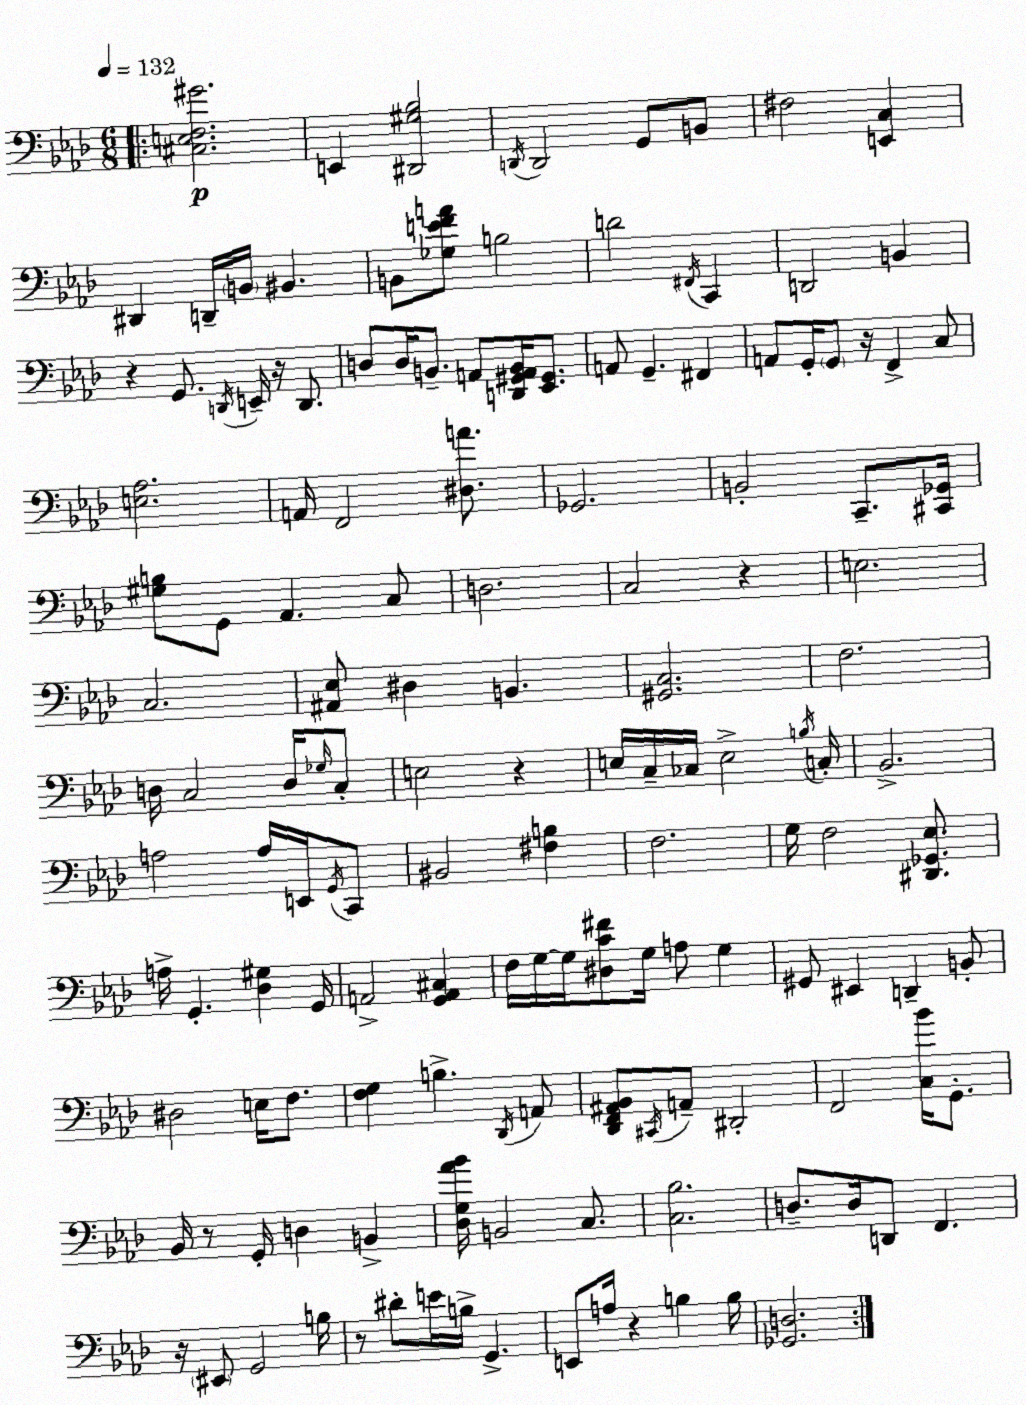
X:1
T:
M:6/8
L:1/8
Q:1/4=132
K:Fm clef=bass
|: !p![^C,=E,F,^G]6 | =E,,2 [^D,,^G,B,]4 | {/=D,,/2} =D,,4 G,, =B,, | ^F,4 [=E,,C,]2 |
^D,,2 !tenuto!=D,,/2 =B,,/2 ^B,,3 | =B,, [_G,=EF=A] =B,4 | =D4 {/^F,,/2} C,,2 | =D,,4 =B,,2 |
z2 G,,3/2 {/=D,,/2} !tenuto!=E,,/2 z/2 =D,,3/2 | =D, =D,/2 !tenuto!=B,,3/2 =A,, [=D,,^G,,=A,,=B,,]/2 [E,,^G,,]3/2 | =A,, !tenuto!G,,3 ^F,,2 | =A,, .G,,/2 G,, z/2 !accent!F,,2 C, |
[=E,A,]6 | =A,,/2 F,,4 [^D,=A]3/2 | _G,,6 | .=B,,4 !tenuto!C,,3/2 [^C,,_G,,]/2 |
[^G,=B,] =G,, A,,3 C, | =D,6 | C,4 z2 | =E,6 |
C,6 | [^A,,E,] ^D,2 =B,,3 | [^G,,C,]6 | F,6 |
=D,/2 C,4 =D,/2 {_G,/2} .C, | =E,4 z2 | =E,/2 !tenuto!C,/2 _C,/2 !accent!=E,4 {/=B,/2} .=C,/2 | !accent!B,,6 |
=A,4 =A,/2 =E,,/2 {/G,,/2} C,, | ^B,,4 [^F,=B,]2 | F,6 | G,/2 F,4 [^D,,_G,,E,]3/2 |
!accent!=A,/2 .G,,3 [D,^G,]2 =G,,/2 | !accent!=A,,4 [G,,=A,,^C,]2 | F,/2 G,/2- G,/2 [^D,C^F] G,/2 =A, G,2 | ^G,, ^E,,2 !tenuto!=D,,2 .=B,, |
^D,4 =E,/2 F,3/2 | [F,G,]2 !accent!=B,3 {/D,,/2} =A,, | [D,,F,,^A,,B,,] {/^C,,/2} !tenuto!=A,, .^D,,4 | F,,4 [C,B]/2 .G,,3/2 |
B,,/2 z .G,,/2 =D,2 !accent!=B,,2 | [D,G,AB]/2 =B,,4 C,3/2 | [C,B,]6 | !tenuto!=D,3/2 =D,/2 =D,, F,,3 |
z/2 ^E,, G,,4 =B,/2 | z .^D =E/2 !accent!=B,/2 !accent!G,,3 | =E,, =A,/2 z2 =B,2 =B,/2 | [_G,,=D,]6 :|